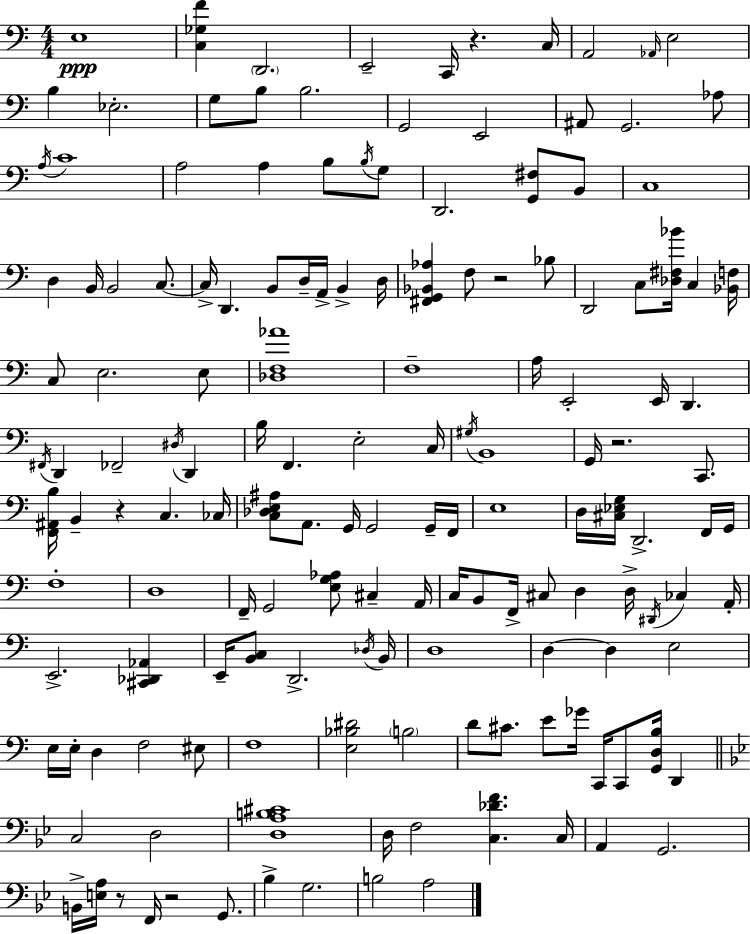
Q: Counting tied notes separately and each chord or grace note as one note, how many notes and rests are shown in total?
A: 153